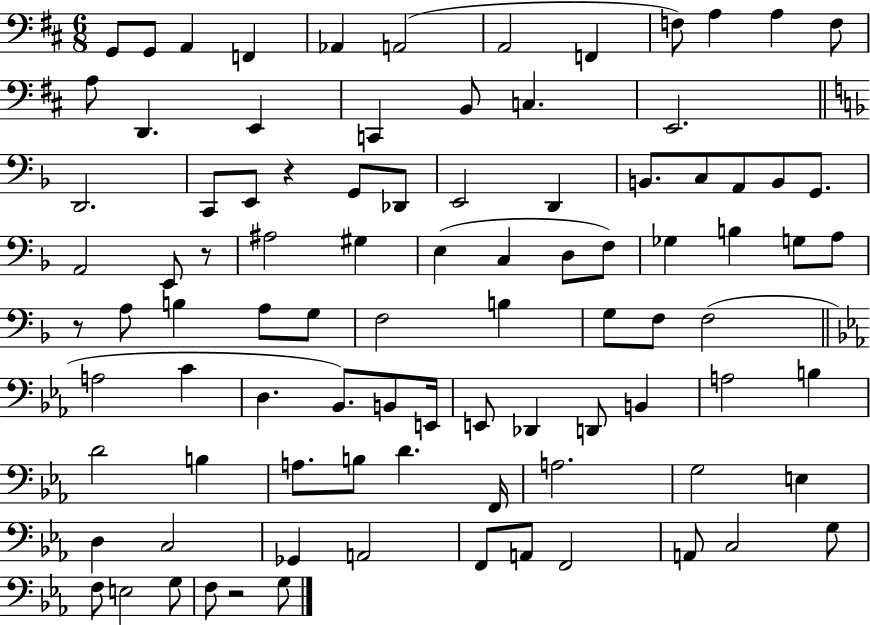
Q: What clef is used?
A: bass